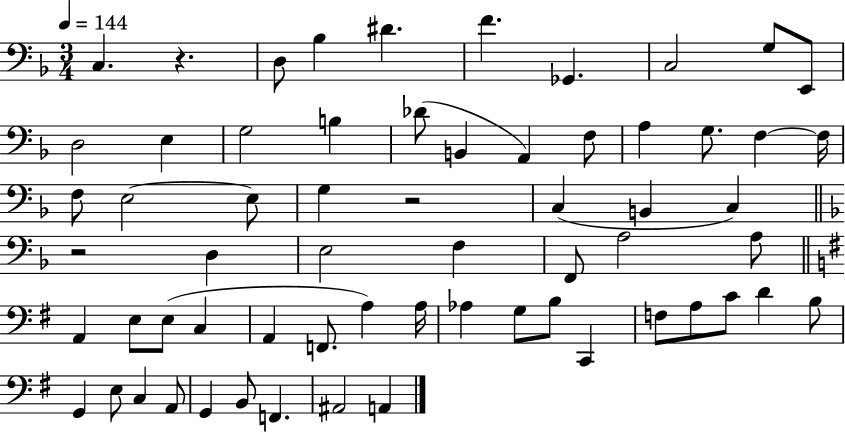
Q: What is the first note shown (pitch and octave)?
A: C3